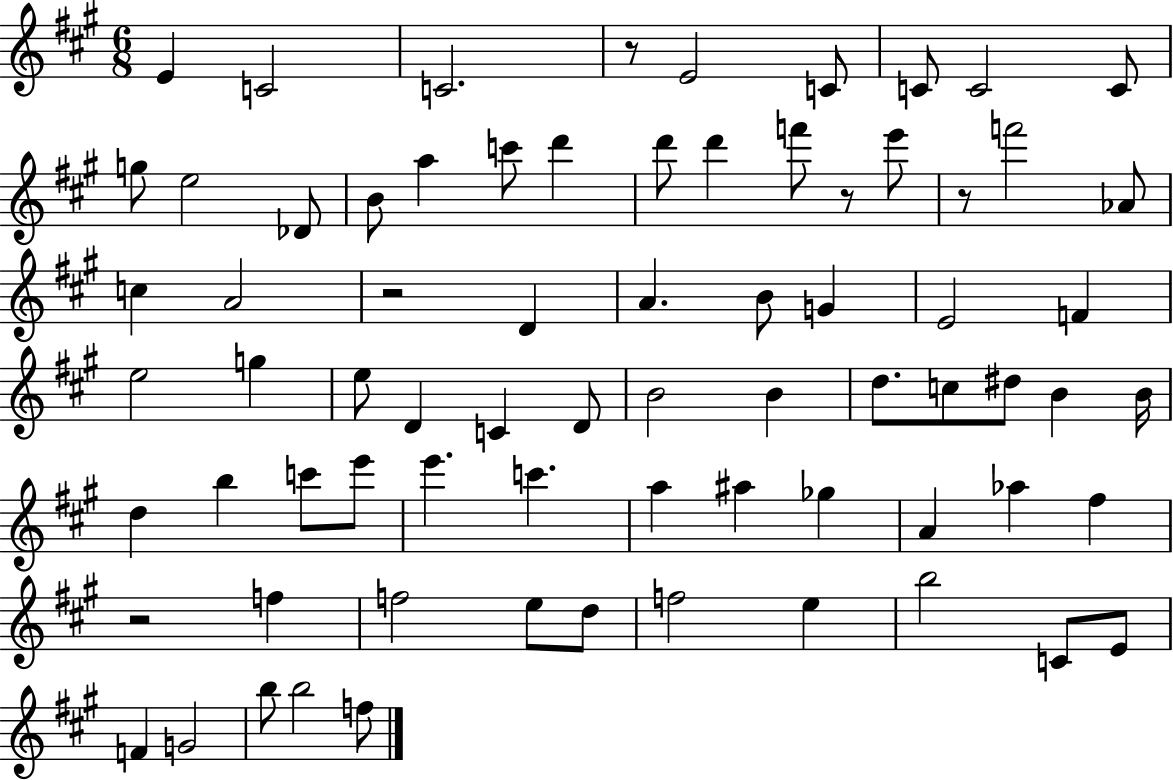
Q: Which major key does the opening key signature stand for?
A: A major